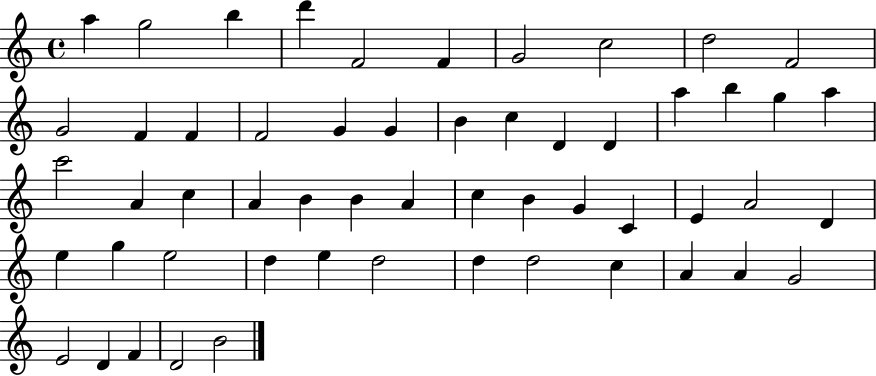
{
  \clef treble
  \time 4/4
  \defaultTimeSignature
  \key c \major
  a''4 g''2 b''4 | d'''4 f'2 f'4 | g'2 c''2 | d''2 f'2 | \break g'2 f'4 f'4 | f'2 g'4 g'4 | b'4 c''4 d'4 d'4 | a''4 b''4 g''4 a''4 | \break c'''2 a'4 c''4 | a'4 b'4 b'4 a'4 | c''4 b'4 g'4 c'4 | e'4 a'2 d'4 | \break e''4 g''4 e''2 | d''4 e''4 d''2 | d''4 d''2 c''4 | a'4 a'4 g'2 | \break e'2 d'4 f'4 | d'2 b'2 | \bar "|."
}